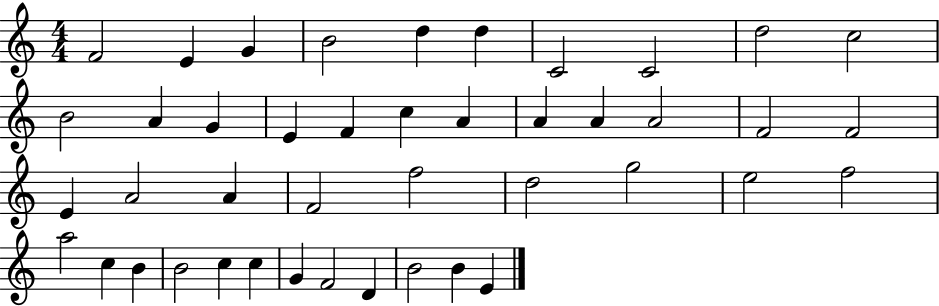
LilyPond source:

{
  \clef treble
  \numericTimeSignature
  \time 4/4
  \key c \major
  f'2 e'4 g'4 | b'2 d''4 d''4 | c'2 c'2 | d''2 c''2 | \break b'2 a'4 g'4 | e'4 f'4 c''4 a'4 | a'4 a'4 a'2 | f'2 f'2 | \break e'4 a'2 a'4 | f'2 f''2 | d''2 g''2 | e''2 f''2 | \break a''2 c''4 b'4 | b'2 c''4 c''4 | g'4 f'2 d'4 | b'2 b'4 e'4 | \break \bar "|."
}